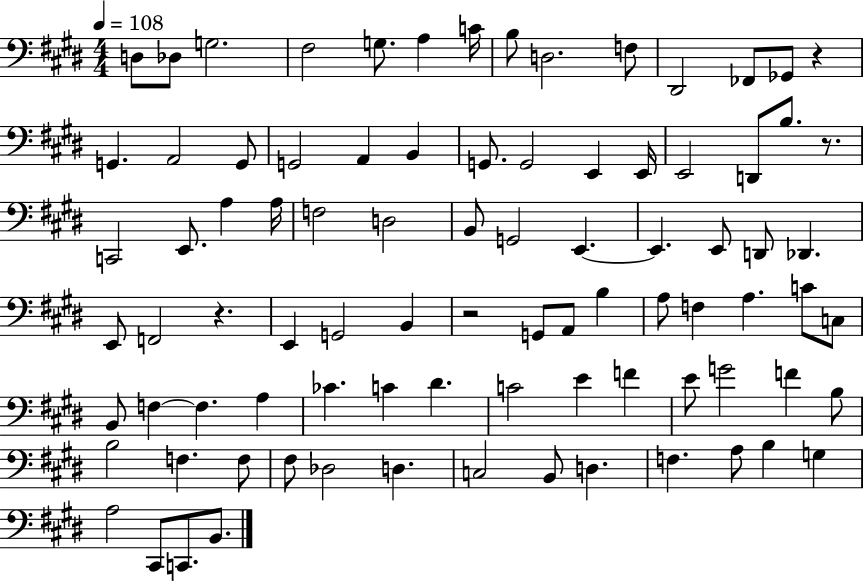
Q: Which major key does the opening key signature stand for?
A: E major